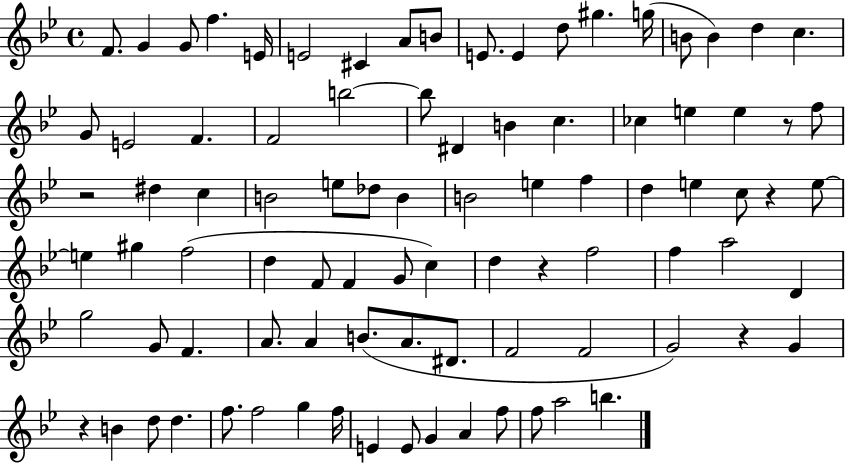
F4/e. G4/q G4/e F5/q. E4/s E4/h C#4/q A4/e B4/e E4/e. E4/q D5/e G#5/q. G5/s B4/e B4/q D5/q C5/q. G4/e E4/h F4/q. F4/h B5/h B5/e D#4/q B4/q C5/q. Cb5/q E5/q E5/q R/e F5/e R/h D#5/q C5/q B4/h E5/e Db5/e B4/q B4/h E5/q F5/q D5/q E5/q C5/e R/q E5/e E5/q G#5/q F5/h D5/q F4/e F4/q G4/e C5/q D5/q R/q F5/h F5/q A5/h D4/q G5/h G4/e F4/q. A4/e. A4/q B4/e. A4/e. D#4/e. F4/h F4/h G4/h R/q G4/q R/q B4/q D5/e D5/q. F5/e. F5/h G5/q F5/s E4/q E4/e G4/q A4/q F5/e F5/e A5/h B5/q.